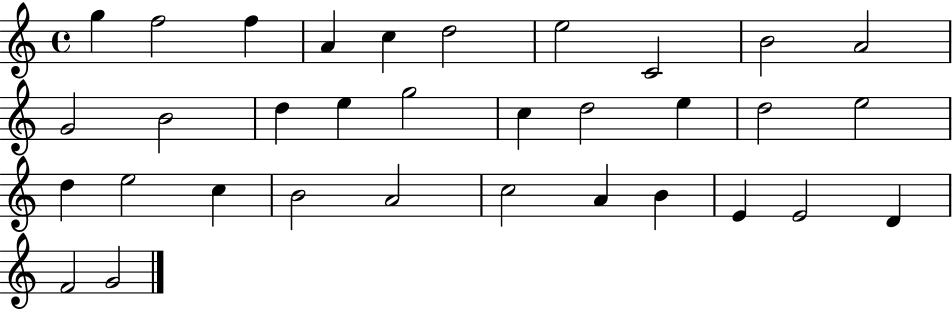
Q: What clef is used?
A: treble